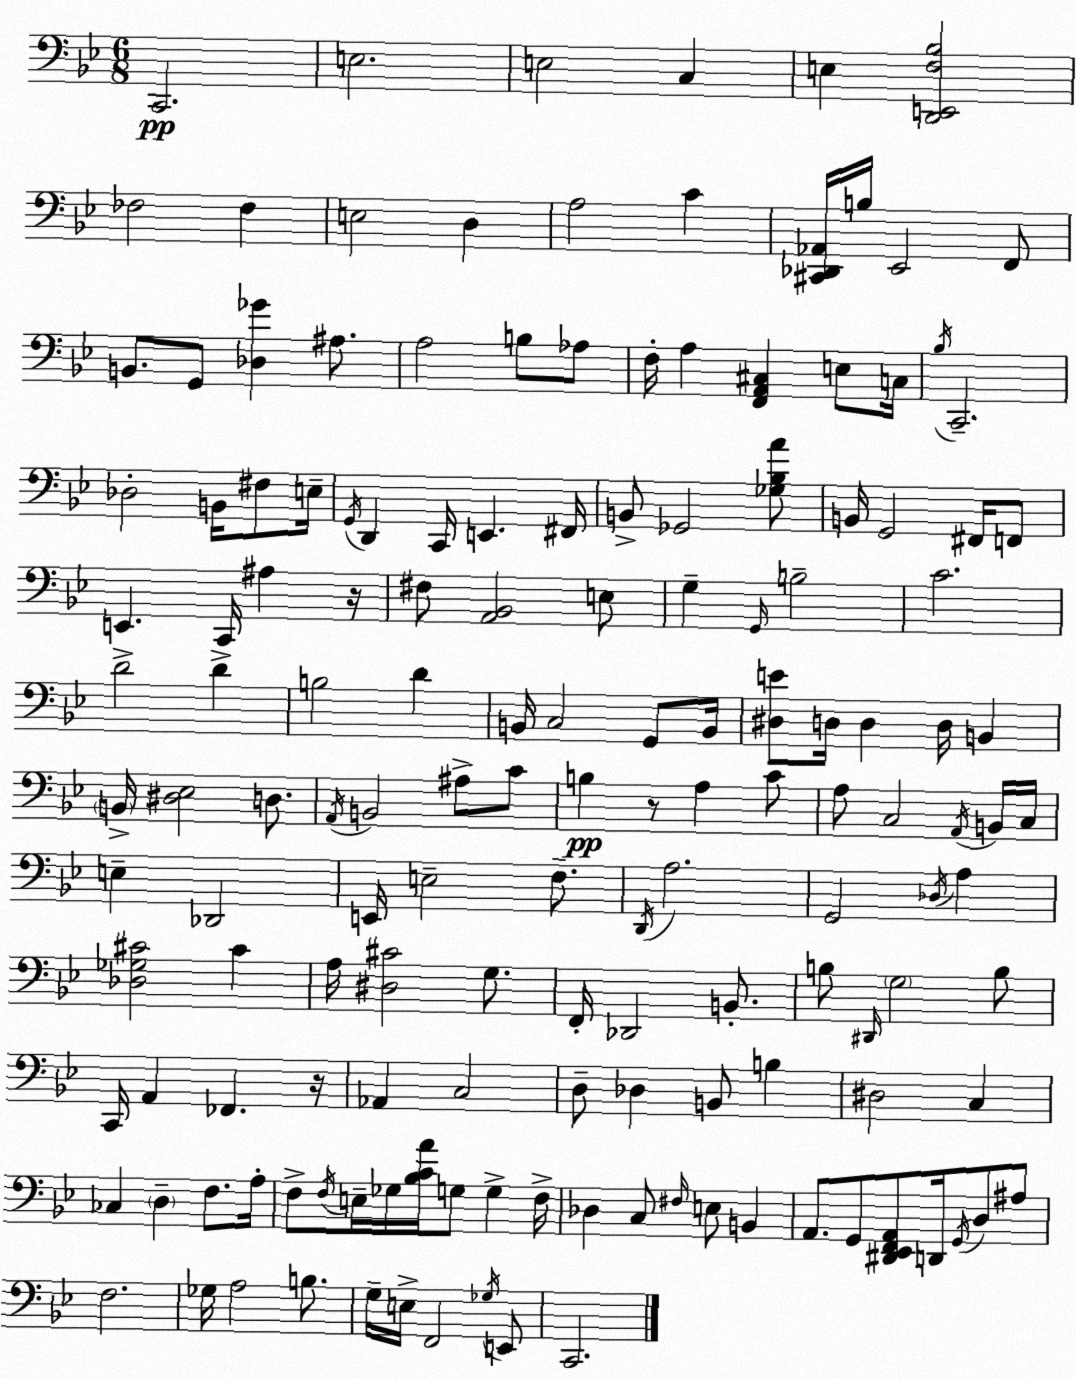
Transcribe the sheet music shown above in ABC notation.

X:1
T:
M:6/8
L:1/8
K:Gm clef=bass
!pp!C,,6 | =E,6 | =E,4 C,2 | =E,2 [D,,=E,,F,B,]4 |
_F,4 _F,2 | =E,4 D,2 | A,4 C2 | [^C,,_D,,_A,,]/2 =B,/2 E,,4 F,, |
=B,,3/2 G,, [_D,_G]2 ^A,3/2 | A,4 =B, _A, | .F,/2 A,2 [F,,A,,^C,]2 =E, =C,/2 | {/B,/2} !tenuto!C,,6 |
._D,4 =B,,/2 ^F, !tenuto!=E,/2 | {/G,,/2} D,,2 C,,/2 =E,,3 ^F,,/2 | !accent!=B,, _G,,4 [_G,_B,A] | =B,,/2 G,,4 ^F,,/2 =F,, |
=E,,3 C,,/2 ^A,2 z/2 | ^F, [A,,B,,]4 =E, | !tenuto!G,2 {G,,/2} !tenuto!=B,4 | C6 |
!accent!D4 !accent!D2 | =B,4 D2 | =B,,/2 C,4 G,, =B,,/2 | [^D,=E] =D,/2 =D,2 =D,/2 =B,,2 |
!accent!=B,,/2 [^D,E,]4 =D,3/2 | {/A,,/2} =B,,4 !accent!^A, C | !pp!=B,2 z A,2 C | A, C,4 {/A,,/2} =B,,/2 C,/2 |
!tenuto!=E,2 _D,,4 | =E,,/2 !tenuto!=E,4 !tenuto!F,3/2 | {/D,,/2} A,6 | G,,4 {/_D,/2} A,2 |
[_D,_G,^C]4 ^C2 | A,/2 [^D,^C]4 G,3/2 | .F,,/2 _D,,4 .=B,,3/2 | =B, {^D,,/2} G,4 =B, |
C,,/2 A,,2 _F,,3 z/2 | _A,,2 C,4 | !tenuto!D, _D,2 =B,, =B,2 | ^D,4 C,2 |
_C,2 !tenuto!D,2 F,3/2 .A,/2 | !accent!F, {/F,/2} !tenuto!=E,/2 _G,/2 [B,CA]/2 =G, !accent!=G,2 !accent!F,/2 | _D,2 C, {^F,/2} =E, =B,,2 | A,,3/2 G,, [^D,,E,,F,,A,,] =D,,/2 {/G,,/2} =D, ^A, |
F,6 | _G,/2 A,4 =B,3/2 | !tenuto!G,/2 !accent!=E,/2 F,,4 {/_G,/2} =E,, | C,,6 |]